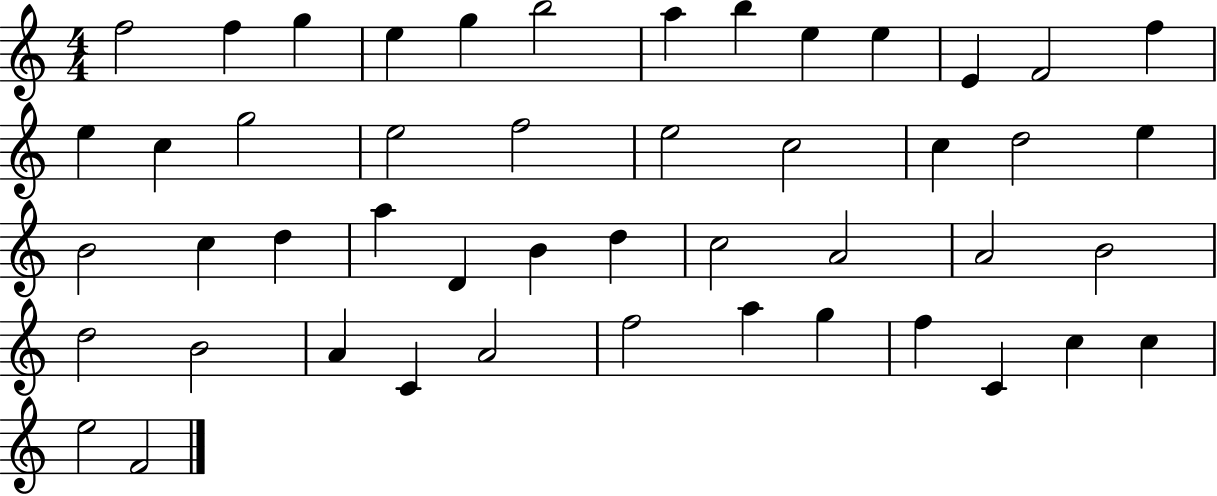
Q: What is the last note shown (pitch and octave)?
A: F4